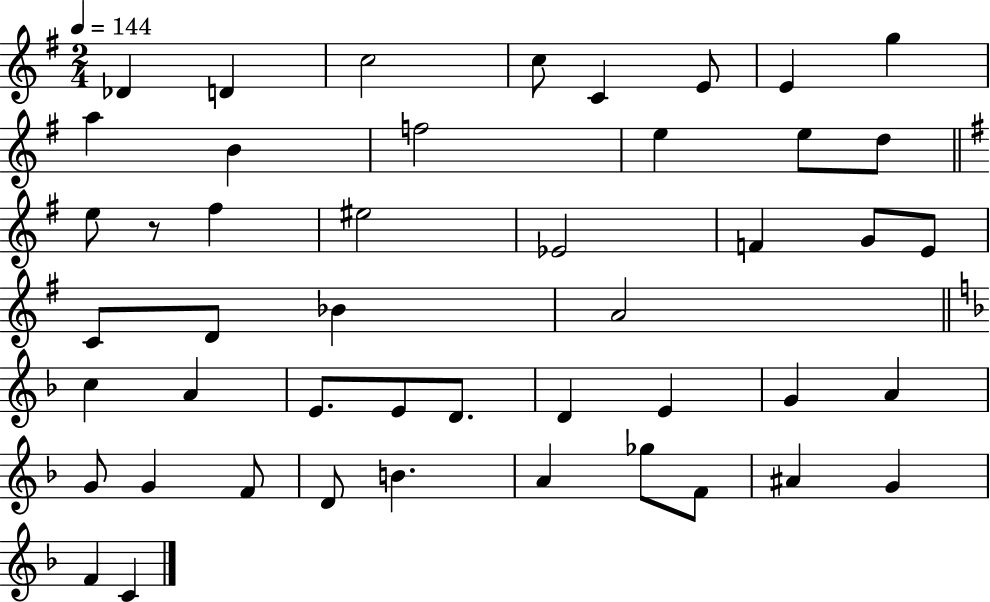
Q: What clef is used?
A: treble